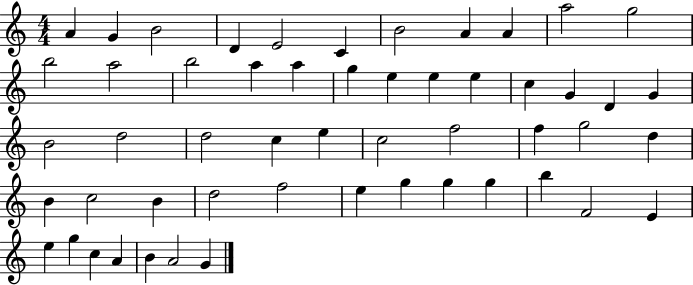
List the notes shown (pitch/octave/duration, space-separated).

A4/q G4/q B4/h D4/q E4/h C4/q B4/h A4/q A4/q A5/h G5/h B5/h A5/h B5/h A5/q A5/q G5/q E5/q E5/q E5/q C5/q G4/q D4/q G4/q B4/h D5/h D5/h C5/q E5/q C5/h F5/h F5/q G5/h D5/q B4/q C5/h B4/q D5/h F5/h E5/q G5/q G5/q G5/q B5/q F4/h E4/q E5/q G5/q C5/q A4/q B4/q A4/h G4/q